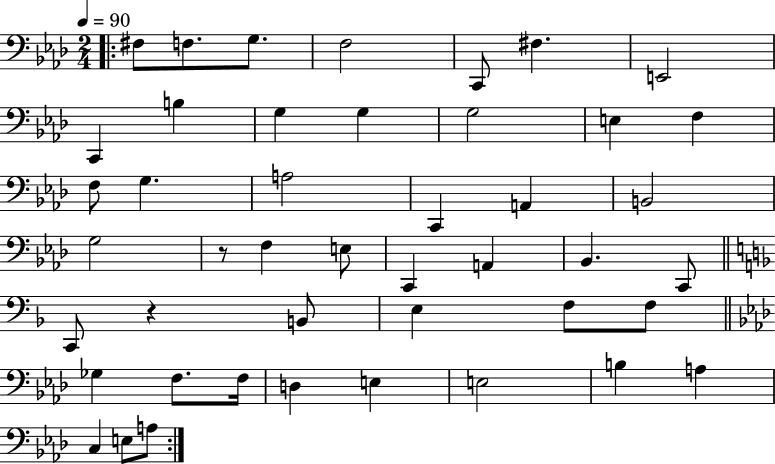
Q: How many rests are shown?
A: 2